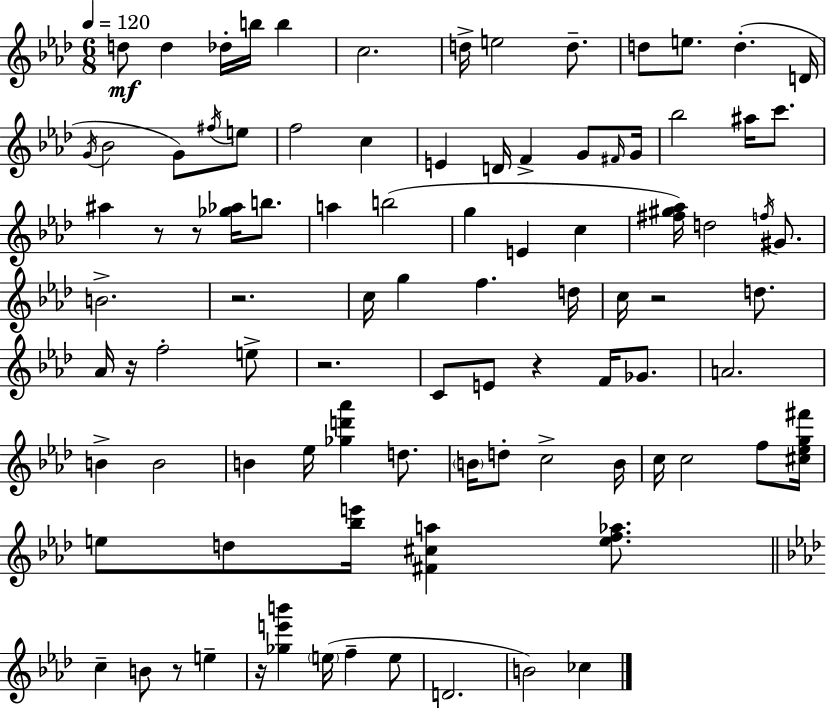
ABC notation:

X:1
T:
M:6/8
L:1/8
Q:1/4=120
K:Fm
!mf!=d =d2 ._d/2 =b/2 =b2 | c6 | !accent!=d/2 =e4 !tenuto!=d3/2 | =d =e3/2 (.=d3 =D/2 |
{/G/2} B4 G) {/^f/2} =e | f4 c2 | =E2 =D/2 !accent!F2 G {^F/2} G/2 | b4 ^a/2 c'3/2 |
^a2 z z [_g_a]/2 =b3/2 | =a2 (=b4 | g2 =E2 c2 | [^f^ga]/2) =d4 {/=f/2} ^G3/2 |
!accent!=B6 | z6 | c/2 g2 f3 =d/2 | c/2 z4 =d3/2 |
A/2 z/2 .f4 !accent!=e | z6 | C =E z2 F/2 _G3/2 | =A6 |
!accent!=B2 =B4 | =B2 e/2 [_g=d'a']2 =d3/2 | =B/2 .=d !accent!c4 =B/2 | c/2 c4 f [^ceg^f']/2 |
=e =d [b=e']/2 [^F^c=a]2 [=e=f_a]3/2 ||
K:Fm
!tenuto!c2 =B z !tenuto!=e2 | z/2 [_g=e'=b']2 (=e/2 !tenuto!f2 =e | =D6 | =B4) _c2 |]